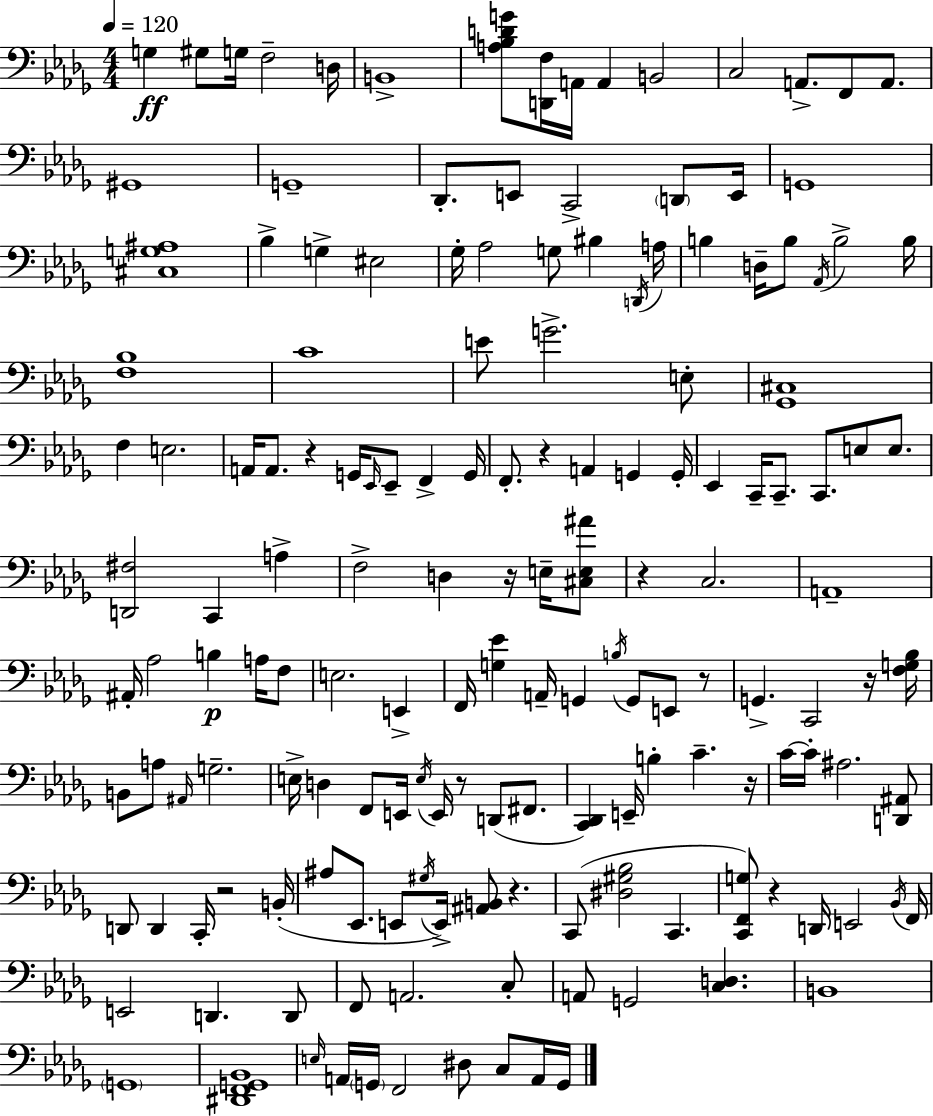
X:1
T:
M:4/4
L:1/8
Q:1/4=120
K:Bbm clef=bass
!ff!=G,2 ^G, =G,/2 !tenuto!F,4 =D,/2 | !accent!=B,,8 | [=A,B,=D=G] [=D,,F,]/2 =A,,/2 =A,,2 =B,,4 | C,4 !accent!=A,,3/2 F,, =A,,3/2 |
^G,,8 | !tenuto!=G,,8 | .D,,3/2 =E,, !accent!C,,4 =D,, =E,,/2 | =G,,8 |
[^C,=G,^A,]8 | !accent!B,2 !accent!=G,2 ^E,4 | .G,/2 A,4 =G, ^B,2 {/=D,,/2} =A,/2 | =B,2 !tenuto!=D,/2 =B, {/A,,/2} !accent!=B,4 =B,/2 |
[F,B,]8 | C8 | =E !accent!=G6 .=E, | [G,,^C,]8 |
F,2 =E,6 | =A,,/2 =A,,3/2 z2 =G,,/2 {E,,/2} !tenuto!E,, !accent!F,,2 =G,,/2 | .F,,3/2 z2 =A,,2 =G,,2 .=G,,/2 | E,,2 !tenuto!C,,/2 !tenuto!C,,3/2 C,,3/2 =E, =E,3/2 |
[=D,,^F,]4 C,,2 !accent!=A,2 | !accent!F,4 =D,2 z/2 !tenuto!=E,/2 [^C,=E,^A] | z2 C,6 | !tenuto!=A,,8 |
.^A,,/2 _A,4 !p!=B,2 =A,/2 F, | =E,6 !accent!=E,,2 | F,,/2 [=G,E]2 !tenuto!=A,,/2 =G,,2 {/=B,/2} =G,, =E,, z | !accent!=G,,3 C,,4 z/2 [F,=G,B,]/2 |
=B,, =A, {^A,,/2} !tenuto!=G,6 | !accent!=E,/2 =D,2 F,, =E,,/2 {/=E,/2} =E,,/2 z (=D,, ^F,,3/2 | [C,,D,,]2) !tenuto!=E,,/2 .=B,2 !tenuto!C3 z/2 | C/2- .C/2 ^A,6 [=D,,^A,,] |
=D,, =D,,2 .C,,/2 z4 (.=B,,/2 | ^A, E,,3/2 =E,, {/^G,/2} !accent!=E,,/2) [^A,,=B,,] z3 | (C,, [^D,^G,B,]4 C,,3 | [C,,F,,=G,]) z2 =D,,/2 =E,,4 {/B,,/2} F,,/2 |
=E,,4 =D,,3 =D,, | F,, =A,,6 .C, | =A,, =G,,4 [C,=D,]3 | =B,,8 |
=G,,8 | [^D,,F,,=G,,B,,]8 | {=E,/2} =A,,/2 =G,,/2 F,,4 ^D, C, =A,,/2 =G,,/2 |]